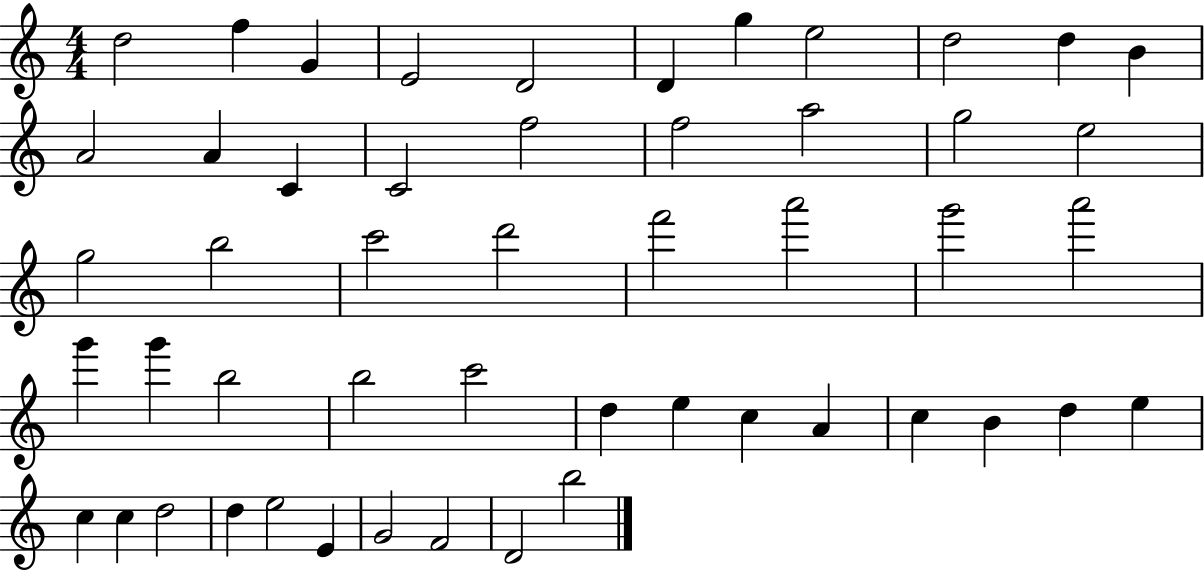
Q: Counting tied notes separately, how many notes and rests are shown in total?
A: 51